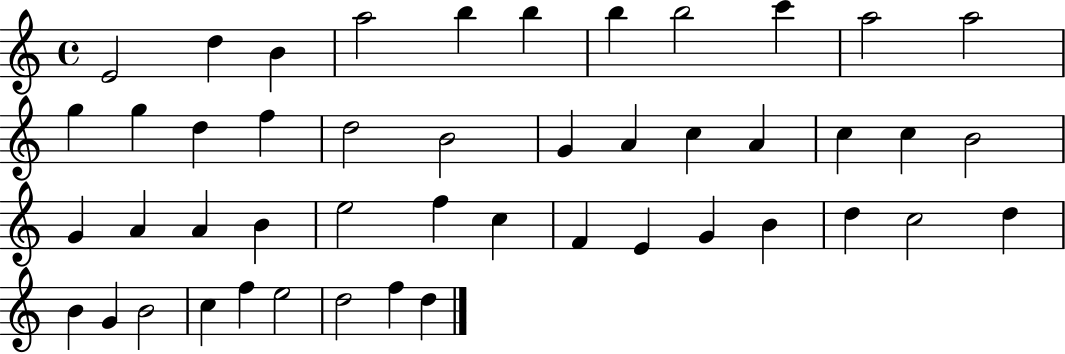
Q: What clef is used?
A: treble